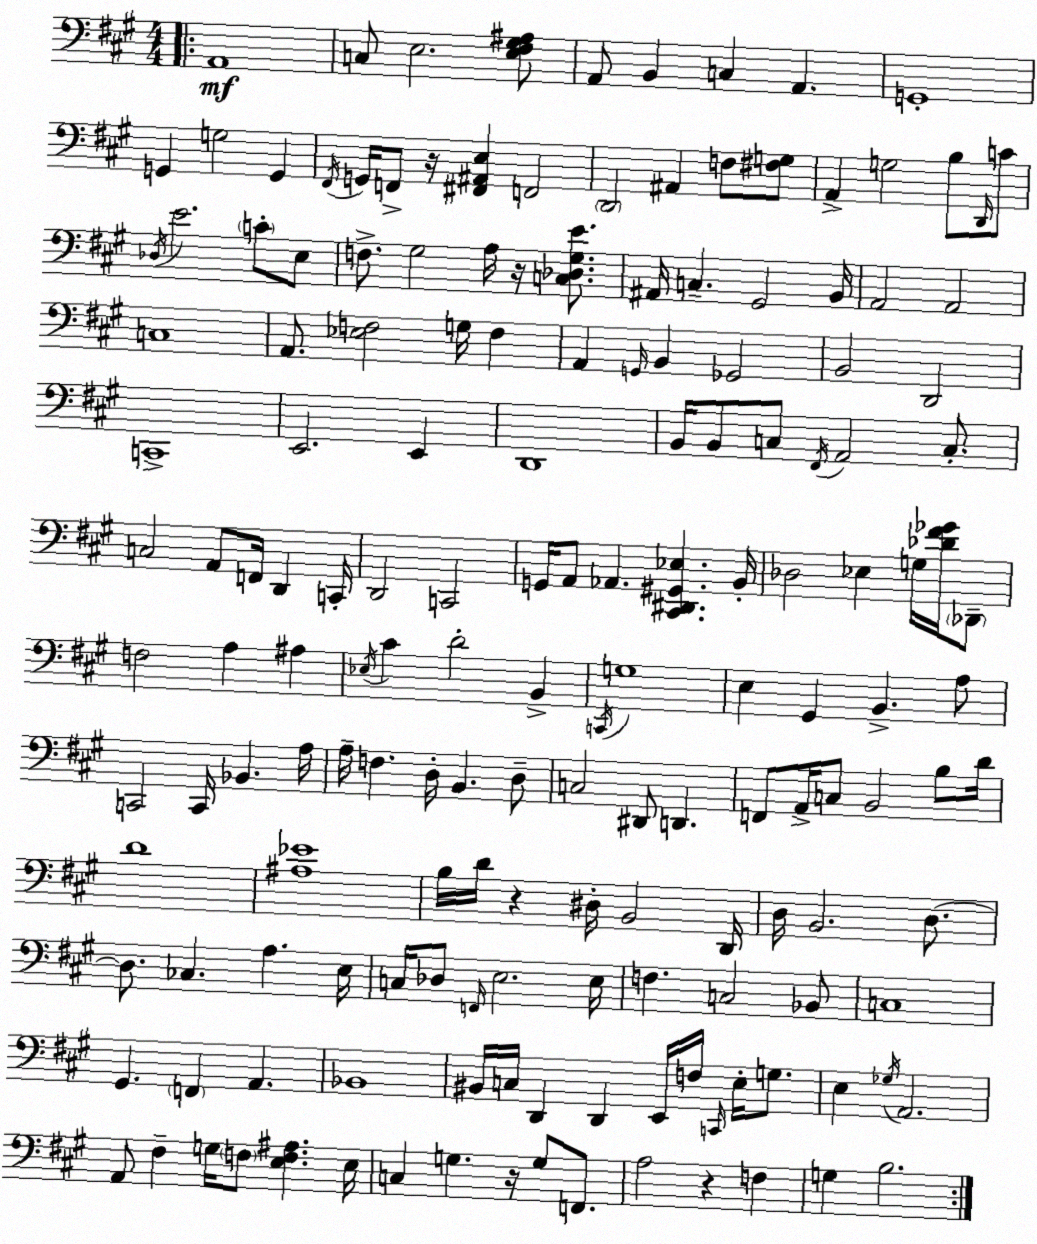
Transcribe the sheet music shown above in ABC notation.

X:1
T:
M:4/4
L:1/8
K:A clef=bass
|: !mf!A,,8 | =C, E,6 [E,F,G,^A,] | A,, B,,2 =C,2 A,,3 | .=G,,8 |
=G,,2 =G,4 =G,,2 | {/F,,/2} =G,,/2 !accent!=F,, z/2 [^F,,^A,,E,]2 =F,,4 | D,,4 ^A,,2 =F, [^F,=G,] | !accent!A,,2 =G,4 B, {D,,/2} =C |
{/_D,/2} E6 .=C E, | !accent!=F,3/2 G,4 A,/2 z/2 [=C,_D,G,E]3/2 | ^A,,/2 !tenuto!=C,3 G,,4 B,,/2 | A,,4 A,,4 |
=C,8 | A,,3/2 [_E,=F,]4 =G,/2 =F,2 | A,,2 {=G,,/2} B,,2 _G,,4 | B,,4 D,,4 |
!accent!=C,,8 | E,,6 E,,2 | D,,8 | B,,/2 B,, =C, {/F,,/2} A,,4 .=C,3/2 |
=C,4 A,, =F,,/2 D,,2 .=C,,/2 | D,,4 =C,,4 | =G,,/2 A,, _A,,3 [C,,^D,,^G,,_E,]3 .B,,/2 | _D,4 _E,2 =G,/2 [_DF_G]/2 !tenuto!_D,, |
=F,4 A,2 ^A,2 | {/_E,/2} C2 .D4 !accent!B,,2 | {/=C,,/2} =G,8 | E,2 G,,2 !accent!B,,3 A, |
=C,,4 =C,,/2 _B,,3 A,/2 | !tenuto!A,/2 =F,3 .D,/2 B,,3 !tenuto!D, | =C,4 ^D,, =D,,3 | =F,, !accent!A,,/2 =C, B,,4 B, D/2 |
D8 | [^A,_E]8 | B,/2 D/2 z2 .^D,/2 B,,4 =D,,/2 | D,/2 B,,6 D,3/2- |
D,3/2 _C,3 A,3 E,/2 | =C,/2 _D, {=F,,/2} E,6 E,/2 | =F,3 =C,4 _B,, | =C,8 |
G,,3 =F,,2 A,,3 | _B,,8 | ^B,,/2 =C,/2 D,,2 D,,2 E,,/2 =F,/2 {=C,,/2} .E,/2 =G,3/2 | E,2 {/_G,/2} A,,6 |
A,, !tenuto!F,2 =G,/2 =F, [E,=F,^A,]3 E,/2 | =C,2 =G,3 z/2 =G, =F,,3/2 | A,4 z2 =F,2 | =G,2 B,6 :|